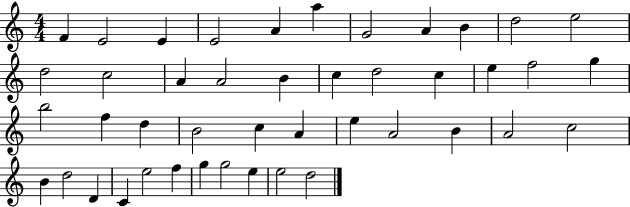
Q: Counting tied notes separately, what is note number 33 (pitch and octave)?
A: C5